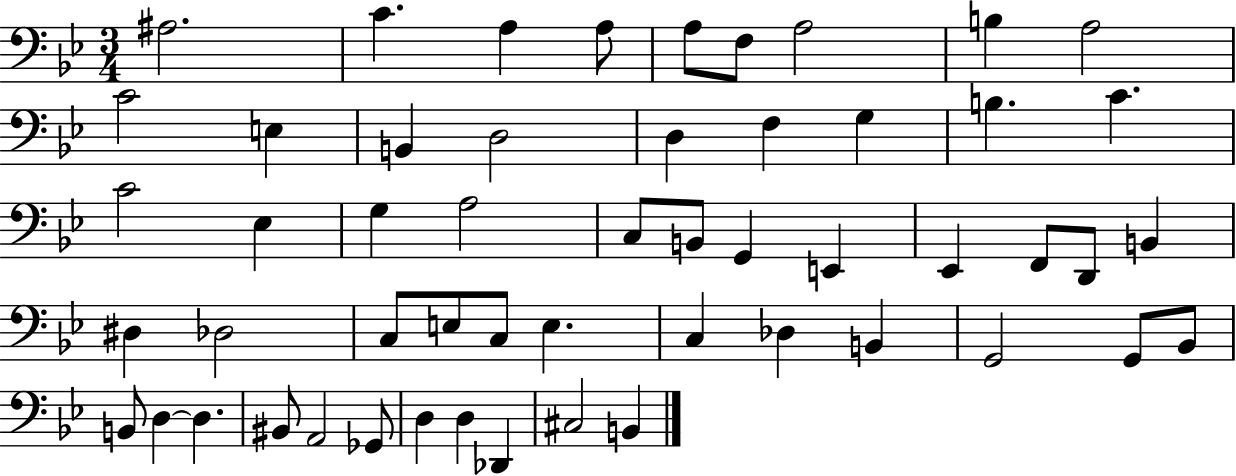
X:1
T:
M:3/4
L:1/8
K:Bb clef=bass
^A,6 | C3 A,2 A, | A, F, A,4 | =B,2 A,4 |
C4 =E,2 | =B,,2 D,4 | D,2 F,2 G,2 | =B,3 C3 |
C4 E,2 | G,2 A,4 | C, =B,, G,,2 =E,,2 | E,,2 F,, D,, =B,,2 |
^D,2 _D,4 | C, =E, C, =E,3 | C,2 _D,2 =B,,2 | G,,4 G,, B,, |
=B,, D,2- D,3 | ^B,, A,,4 _G,, | D,2 D,2 _D,,2 | ^C,4 =B,,2 |]